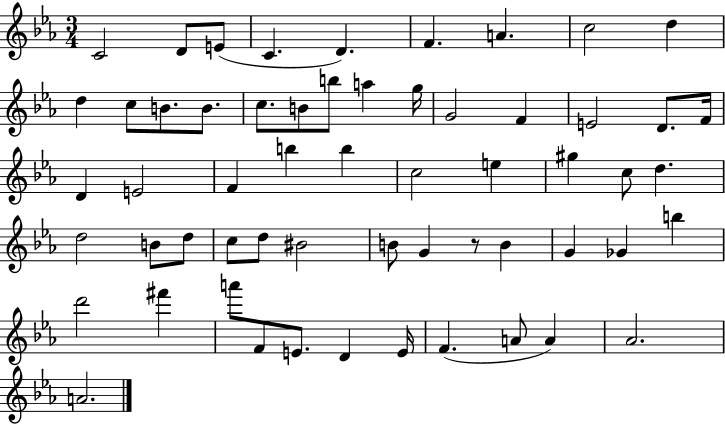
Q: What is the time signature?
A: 3/4